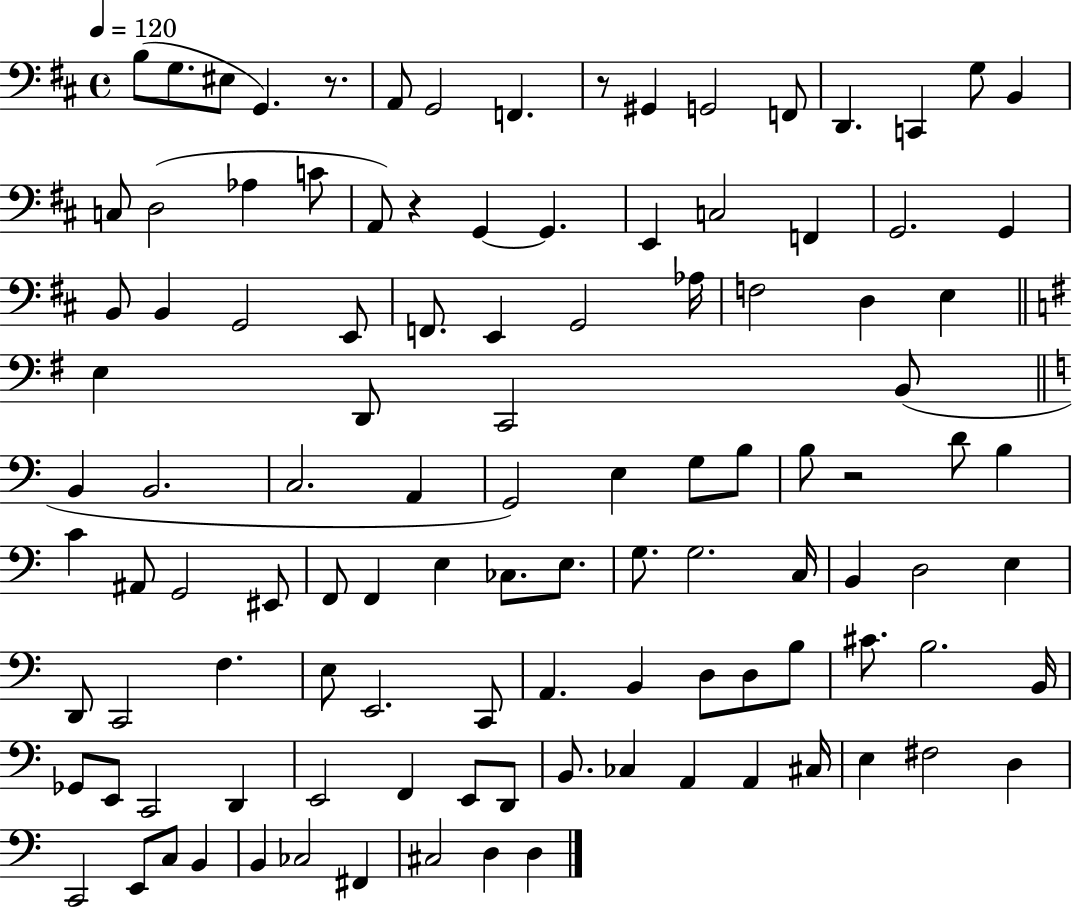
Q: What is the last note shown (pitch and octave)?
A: D3